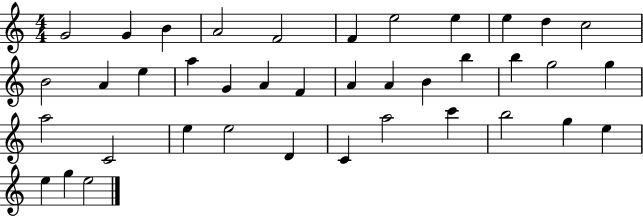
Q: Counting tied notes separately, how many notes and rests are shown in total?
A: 39